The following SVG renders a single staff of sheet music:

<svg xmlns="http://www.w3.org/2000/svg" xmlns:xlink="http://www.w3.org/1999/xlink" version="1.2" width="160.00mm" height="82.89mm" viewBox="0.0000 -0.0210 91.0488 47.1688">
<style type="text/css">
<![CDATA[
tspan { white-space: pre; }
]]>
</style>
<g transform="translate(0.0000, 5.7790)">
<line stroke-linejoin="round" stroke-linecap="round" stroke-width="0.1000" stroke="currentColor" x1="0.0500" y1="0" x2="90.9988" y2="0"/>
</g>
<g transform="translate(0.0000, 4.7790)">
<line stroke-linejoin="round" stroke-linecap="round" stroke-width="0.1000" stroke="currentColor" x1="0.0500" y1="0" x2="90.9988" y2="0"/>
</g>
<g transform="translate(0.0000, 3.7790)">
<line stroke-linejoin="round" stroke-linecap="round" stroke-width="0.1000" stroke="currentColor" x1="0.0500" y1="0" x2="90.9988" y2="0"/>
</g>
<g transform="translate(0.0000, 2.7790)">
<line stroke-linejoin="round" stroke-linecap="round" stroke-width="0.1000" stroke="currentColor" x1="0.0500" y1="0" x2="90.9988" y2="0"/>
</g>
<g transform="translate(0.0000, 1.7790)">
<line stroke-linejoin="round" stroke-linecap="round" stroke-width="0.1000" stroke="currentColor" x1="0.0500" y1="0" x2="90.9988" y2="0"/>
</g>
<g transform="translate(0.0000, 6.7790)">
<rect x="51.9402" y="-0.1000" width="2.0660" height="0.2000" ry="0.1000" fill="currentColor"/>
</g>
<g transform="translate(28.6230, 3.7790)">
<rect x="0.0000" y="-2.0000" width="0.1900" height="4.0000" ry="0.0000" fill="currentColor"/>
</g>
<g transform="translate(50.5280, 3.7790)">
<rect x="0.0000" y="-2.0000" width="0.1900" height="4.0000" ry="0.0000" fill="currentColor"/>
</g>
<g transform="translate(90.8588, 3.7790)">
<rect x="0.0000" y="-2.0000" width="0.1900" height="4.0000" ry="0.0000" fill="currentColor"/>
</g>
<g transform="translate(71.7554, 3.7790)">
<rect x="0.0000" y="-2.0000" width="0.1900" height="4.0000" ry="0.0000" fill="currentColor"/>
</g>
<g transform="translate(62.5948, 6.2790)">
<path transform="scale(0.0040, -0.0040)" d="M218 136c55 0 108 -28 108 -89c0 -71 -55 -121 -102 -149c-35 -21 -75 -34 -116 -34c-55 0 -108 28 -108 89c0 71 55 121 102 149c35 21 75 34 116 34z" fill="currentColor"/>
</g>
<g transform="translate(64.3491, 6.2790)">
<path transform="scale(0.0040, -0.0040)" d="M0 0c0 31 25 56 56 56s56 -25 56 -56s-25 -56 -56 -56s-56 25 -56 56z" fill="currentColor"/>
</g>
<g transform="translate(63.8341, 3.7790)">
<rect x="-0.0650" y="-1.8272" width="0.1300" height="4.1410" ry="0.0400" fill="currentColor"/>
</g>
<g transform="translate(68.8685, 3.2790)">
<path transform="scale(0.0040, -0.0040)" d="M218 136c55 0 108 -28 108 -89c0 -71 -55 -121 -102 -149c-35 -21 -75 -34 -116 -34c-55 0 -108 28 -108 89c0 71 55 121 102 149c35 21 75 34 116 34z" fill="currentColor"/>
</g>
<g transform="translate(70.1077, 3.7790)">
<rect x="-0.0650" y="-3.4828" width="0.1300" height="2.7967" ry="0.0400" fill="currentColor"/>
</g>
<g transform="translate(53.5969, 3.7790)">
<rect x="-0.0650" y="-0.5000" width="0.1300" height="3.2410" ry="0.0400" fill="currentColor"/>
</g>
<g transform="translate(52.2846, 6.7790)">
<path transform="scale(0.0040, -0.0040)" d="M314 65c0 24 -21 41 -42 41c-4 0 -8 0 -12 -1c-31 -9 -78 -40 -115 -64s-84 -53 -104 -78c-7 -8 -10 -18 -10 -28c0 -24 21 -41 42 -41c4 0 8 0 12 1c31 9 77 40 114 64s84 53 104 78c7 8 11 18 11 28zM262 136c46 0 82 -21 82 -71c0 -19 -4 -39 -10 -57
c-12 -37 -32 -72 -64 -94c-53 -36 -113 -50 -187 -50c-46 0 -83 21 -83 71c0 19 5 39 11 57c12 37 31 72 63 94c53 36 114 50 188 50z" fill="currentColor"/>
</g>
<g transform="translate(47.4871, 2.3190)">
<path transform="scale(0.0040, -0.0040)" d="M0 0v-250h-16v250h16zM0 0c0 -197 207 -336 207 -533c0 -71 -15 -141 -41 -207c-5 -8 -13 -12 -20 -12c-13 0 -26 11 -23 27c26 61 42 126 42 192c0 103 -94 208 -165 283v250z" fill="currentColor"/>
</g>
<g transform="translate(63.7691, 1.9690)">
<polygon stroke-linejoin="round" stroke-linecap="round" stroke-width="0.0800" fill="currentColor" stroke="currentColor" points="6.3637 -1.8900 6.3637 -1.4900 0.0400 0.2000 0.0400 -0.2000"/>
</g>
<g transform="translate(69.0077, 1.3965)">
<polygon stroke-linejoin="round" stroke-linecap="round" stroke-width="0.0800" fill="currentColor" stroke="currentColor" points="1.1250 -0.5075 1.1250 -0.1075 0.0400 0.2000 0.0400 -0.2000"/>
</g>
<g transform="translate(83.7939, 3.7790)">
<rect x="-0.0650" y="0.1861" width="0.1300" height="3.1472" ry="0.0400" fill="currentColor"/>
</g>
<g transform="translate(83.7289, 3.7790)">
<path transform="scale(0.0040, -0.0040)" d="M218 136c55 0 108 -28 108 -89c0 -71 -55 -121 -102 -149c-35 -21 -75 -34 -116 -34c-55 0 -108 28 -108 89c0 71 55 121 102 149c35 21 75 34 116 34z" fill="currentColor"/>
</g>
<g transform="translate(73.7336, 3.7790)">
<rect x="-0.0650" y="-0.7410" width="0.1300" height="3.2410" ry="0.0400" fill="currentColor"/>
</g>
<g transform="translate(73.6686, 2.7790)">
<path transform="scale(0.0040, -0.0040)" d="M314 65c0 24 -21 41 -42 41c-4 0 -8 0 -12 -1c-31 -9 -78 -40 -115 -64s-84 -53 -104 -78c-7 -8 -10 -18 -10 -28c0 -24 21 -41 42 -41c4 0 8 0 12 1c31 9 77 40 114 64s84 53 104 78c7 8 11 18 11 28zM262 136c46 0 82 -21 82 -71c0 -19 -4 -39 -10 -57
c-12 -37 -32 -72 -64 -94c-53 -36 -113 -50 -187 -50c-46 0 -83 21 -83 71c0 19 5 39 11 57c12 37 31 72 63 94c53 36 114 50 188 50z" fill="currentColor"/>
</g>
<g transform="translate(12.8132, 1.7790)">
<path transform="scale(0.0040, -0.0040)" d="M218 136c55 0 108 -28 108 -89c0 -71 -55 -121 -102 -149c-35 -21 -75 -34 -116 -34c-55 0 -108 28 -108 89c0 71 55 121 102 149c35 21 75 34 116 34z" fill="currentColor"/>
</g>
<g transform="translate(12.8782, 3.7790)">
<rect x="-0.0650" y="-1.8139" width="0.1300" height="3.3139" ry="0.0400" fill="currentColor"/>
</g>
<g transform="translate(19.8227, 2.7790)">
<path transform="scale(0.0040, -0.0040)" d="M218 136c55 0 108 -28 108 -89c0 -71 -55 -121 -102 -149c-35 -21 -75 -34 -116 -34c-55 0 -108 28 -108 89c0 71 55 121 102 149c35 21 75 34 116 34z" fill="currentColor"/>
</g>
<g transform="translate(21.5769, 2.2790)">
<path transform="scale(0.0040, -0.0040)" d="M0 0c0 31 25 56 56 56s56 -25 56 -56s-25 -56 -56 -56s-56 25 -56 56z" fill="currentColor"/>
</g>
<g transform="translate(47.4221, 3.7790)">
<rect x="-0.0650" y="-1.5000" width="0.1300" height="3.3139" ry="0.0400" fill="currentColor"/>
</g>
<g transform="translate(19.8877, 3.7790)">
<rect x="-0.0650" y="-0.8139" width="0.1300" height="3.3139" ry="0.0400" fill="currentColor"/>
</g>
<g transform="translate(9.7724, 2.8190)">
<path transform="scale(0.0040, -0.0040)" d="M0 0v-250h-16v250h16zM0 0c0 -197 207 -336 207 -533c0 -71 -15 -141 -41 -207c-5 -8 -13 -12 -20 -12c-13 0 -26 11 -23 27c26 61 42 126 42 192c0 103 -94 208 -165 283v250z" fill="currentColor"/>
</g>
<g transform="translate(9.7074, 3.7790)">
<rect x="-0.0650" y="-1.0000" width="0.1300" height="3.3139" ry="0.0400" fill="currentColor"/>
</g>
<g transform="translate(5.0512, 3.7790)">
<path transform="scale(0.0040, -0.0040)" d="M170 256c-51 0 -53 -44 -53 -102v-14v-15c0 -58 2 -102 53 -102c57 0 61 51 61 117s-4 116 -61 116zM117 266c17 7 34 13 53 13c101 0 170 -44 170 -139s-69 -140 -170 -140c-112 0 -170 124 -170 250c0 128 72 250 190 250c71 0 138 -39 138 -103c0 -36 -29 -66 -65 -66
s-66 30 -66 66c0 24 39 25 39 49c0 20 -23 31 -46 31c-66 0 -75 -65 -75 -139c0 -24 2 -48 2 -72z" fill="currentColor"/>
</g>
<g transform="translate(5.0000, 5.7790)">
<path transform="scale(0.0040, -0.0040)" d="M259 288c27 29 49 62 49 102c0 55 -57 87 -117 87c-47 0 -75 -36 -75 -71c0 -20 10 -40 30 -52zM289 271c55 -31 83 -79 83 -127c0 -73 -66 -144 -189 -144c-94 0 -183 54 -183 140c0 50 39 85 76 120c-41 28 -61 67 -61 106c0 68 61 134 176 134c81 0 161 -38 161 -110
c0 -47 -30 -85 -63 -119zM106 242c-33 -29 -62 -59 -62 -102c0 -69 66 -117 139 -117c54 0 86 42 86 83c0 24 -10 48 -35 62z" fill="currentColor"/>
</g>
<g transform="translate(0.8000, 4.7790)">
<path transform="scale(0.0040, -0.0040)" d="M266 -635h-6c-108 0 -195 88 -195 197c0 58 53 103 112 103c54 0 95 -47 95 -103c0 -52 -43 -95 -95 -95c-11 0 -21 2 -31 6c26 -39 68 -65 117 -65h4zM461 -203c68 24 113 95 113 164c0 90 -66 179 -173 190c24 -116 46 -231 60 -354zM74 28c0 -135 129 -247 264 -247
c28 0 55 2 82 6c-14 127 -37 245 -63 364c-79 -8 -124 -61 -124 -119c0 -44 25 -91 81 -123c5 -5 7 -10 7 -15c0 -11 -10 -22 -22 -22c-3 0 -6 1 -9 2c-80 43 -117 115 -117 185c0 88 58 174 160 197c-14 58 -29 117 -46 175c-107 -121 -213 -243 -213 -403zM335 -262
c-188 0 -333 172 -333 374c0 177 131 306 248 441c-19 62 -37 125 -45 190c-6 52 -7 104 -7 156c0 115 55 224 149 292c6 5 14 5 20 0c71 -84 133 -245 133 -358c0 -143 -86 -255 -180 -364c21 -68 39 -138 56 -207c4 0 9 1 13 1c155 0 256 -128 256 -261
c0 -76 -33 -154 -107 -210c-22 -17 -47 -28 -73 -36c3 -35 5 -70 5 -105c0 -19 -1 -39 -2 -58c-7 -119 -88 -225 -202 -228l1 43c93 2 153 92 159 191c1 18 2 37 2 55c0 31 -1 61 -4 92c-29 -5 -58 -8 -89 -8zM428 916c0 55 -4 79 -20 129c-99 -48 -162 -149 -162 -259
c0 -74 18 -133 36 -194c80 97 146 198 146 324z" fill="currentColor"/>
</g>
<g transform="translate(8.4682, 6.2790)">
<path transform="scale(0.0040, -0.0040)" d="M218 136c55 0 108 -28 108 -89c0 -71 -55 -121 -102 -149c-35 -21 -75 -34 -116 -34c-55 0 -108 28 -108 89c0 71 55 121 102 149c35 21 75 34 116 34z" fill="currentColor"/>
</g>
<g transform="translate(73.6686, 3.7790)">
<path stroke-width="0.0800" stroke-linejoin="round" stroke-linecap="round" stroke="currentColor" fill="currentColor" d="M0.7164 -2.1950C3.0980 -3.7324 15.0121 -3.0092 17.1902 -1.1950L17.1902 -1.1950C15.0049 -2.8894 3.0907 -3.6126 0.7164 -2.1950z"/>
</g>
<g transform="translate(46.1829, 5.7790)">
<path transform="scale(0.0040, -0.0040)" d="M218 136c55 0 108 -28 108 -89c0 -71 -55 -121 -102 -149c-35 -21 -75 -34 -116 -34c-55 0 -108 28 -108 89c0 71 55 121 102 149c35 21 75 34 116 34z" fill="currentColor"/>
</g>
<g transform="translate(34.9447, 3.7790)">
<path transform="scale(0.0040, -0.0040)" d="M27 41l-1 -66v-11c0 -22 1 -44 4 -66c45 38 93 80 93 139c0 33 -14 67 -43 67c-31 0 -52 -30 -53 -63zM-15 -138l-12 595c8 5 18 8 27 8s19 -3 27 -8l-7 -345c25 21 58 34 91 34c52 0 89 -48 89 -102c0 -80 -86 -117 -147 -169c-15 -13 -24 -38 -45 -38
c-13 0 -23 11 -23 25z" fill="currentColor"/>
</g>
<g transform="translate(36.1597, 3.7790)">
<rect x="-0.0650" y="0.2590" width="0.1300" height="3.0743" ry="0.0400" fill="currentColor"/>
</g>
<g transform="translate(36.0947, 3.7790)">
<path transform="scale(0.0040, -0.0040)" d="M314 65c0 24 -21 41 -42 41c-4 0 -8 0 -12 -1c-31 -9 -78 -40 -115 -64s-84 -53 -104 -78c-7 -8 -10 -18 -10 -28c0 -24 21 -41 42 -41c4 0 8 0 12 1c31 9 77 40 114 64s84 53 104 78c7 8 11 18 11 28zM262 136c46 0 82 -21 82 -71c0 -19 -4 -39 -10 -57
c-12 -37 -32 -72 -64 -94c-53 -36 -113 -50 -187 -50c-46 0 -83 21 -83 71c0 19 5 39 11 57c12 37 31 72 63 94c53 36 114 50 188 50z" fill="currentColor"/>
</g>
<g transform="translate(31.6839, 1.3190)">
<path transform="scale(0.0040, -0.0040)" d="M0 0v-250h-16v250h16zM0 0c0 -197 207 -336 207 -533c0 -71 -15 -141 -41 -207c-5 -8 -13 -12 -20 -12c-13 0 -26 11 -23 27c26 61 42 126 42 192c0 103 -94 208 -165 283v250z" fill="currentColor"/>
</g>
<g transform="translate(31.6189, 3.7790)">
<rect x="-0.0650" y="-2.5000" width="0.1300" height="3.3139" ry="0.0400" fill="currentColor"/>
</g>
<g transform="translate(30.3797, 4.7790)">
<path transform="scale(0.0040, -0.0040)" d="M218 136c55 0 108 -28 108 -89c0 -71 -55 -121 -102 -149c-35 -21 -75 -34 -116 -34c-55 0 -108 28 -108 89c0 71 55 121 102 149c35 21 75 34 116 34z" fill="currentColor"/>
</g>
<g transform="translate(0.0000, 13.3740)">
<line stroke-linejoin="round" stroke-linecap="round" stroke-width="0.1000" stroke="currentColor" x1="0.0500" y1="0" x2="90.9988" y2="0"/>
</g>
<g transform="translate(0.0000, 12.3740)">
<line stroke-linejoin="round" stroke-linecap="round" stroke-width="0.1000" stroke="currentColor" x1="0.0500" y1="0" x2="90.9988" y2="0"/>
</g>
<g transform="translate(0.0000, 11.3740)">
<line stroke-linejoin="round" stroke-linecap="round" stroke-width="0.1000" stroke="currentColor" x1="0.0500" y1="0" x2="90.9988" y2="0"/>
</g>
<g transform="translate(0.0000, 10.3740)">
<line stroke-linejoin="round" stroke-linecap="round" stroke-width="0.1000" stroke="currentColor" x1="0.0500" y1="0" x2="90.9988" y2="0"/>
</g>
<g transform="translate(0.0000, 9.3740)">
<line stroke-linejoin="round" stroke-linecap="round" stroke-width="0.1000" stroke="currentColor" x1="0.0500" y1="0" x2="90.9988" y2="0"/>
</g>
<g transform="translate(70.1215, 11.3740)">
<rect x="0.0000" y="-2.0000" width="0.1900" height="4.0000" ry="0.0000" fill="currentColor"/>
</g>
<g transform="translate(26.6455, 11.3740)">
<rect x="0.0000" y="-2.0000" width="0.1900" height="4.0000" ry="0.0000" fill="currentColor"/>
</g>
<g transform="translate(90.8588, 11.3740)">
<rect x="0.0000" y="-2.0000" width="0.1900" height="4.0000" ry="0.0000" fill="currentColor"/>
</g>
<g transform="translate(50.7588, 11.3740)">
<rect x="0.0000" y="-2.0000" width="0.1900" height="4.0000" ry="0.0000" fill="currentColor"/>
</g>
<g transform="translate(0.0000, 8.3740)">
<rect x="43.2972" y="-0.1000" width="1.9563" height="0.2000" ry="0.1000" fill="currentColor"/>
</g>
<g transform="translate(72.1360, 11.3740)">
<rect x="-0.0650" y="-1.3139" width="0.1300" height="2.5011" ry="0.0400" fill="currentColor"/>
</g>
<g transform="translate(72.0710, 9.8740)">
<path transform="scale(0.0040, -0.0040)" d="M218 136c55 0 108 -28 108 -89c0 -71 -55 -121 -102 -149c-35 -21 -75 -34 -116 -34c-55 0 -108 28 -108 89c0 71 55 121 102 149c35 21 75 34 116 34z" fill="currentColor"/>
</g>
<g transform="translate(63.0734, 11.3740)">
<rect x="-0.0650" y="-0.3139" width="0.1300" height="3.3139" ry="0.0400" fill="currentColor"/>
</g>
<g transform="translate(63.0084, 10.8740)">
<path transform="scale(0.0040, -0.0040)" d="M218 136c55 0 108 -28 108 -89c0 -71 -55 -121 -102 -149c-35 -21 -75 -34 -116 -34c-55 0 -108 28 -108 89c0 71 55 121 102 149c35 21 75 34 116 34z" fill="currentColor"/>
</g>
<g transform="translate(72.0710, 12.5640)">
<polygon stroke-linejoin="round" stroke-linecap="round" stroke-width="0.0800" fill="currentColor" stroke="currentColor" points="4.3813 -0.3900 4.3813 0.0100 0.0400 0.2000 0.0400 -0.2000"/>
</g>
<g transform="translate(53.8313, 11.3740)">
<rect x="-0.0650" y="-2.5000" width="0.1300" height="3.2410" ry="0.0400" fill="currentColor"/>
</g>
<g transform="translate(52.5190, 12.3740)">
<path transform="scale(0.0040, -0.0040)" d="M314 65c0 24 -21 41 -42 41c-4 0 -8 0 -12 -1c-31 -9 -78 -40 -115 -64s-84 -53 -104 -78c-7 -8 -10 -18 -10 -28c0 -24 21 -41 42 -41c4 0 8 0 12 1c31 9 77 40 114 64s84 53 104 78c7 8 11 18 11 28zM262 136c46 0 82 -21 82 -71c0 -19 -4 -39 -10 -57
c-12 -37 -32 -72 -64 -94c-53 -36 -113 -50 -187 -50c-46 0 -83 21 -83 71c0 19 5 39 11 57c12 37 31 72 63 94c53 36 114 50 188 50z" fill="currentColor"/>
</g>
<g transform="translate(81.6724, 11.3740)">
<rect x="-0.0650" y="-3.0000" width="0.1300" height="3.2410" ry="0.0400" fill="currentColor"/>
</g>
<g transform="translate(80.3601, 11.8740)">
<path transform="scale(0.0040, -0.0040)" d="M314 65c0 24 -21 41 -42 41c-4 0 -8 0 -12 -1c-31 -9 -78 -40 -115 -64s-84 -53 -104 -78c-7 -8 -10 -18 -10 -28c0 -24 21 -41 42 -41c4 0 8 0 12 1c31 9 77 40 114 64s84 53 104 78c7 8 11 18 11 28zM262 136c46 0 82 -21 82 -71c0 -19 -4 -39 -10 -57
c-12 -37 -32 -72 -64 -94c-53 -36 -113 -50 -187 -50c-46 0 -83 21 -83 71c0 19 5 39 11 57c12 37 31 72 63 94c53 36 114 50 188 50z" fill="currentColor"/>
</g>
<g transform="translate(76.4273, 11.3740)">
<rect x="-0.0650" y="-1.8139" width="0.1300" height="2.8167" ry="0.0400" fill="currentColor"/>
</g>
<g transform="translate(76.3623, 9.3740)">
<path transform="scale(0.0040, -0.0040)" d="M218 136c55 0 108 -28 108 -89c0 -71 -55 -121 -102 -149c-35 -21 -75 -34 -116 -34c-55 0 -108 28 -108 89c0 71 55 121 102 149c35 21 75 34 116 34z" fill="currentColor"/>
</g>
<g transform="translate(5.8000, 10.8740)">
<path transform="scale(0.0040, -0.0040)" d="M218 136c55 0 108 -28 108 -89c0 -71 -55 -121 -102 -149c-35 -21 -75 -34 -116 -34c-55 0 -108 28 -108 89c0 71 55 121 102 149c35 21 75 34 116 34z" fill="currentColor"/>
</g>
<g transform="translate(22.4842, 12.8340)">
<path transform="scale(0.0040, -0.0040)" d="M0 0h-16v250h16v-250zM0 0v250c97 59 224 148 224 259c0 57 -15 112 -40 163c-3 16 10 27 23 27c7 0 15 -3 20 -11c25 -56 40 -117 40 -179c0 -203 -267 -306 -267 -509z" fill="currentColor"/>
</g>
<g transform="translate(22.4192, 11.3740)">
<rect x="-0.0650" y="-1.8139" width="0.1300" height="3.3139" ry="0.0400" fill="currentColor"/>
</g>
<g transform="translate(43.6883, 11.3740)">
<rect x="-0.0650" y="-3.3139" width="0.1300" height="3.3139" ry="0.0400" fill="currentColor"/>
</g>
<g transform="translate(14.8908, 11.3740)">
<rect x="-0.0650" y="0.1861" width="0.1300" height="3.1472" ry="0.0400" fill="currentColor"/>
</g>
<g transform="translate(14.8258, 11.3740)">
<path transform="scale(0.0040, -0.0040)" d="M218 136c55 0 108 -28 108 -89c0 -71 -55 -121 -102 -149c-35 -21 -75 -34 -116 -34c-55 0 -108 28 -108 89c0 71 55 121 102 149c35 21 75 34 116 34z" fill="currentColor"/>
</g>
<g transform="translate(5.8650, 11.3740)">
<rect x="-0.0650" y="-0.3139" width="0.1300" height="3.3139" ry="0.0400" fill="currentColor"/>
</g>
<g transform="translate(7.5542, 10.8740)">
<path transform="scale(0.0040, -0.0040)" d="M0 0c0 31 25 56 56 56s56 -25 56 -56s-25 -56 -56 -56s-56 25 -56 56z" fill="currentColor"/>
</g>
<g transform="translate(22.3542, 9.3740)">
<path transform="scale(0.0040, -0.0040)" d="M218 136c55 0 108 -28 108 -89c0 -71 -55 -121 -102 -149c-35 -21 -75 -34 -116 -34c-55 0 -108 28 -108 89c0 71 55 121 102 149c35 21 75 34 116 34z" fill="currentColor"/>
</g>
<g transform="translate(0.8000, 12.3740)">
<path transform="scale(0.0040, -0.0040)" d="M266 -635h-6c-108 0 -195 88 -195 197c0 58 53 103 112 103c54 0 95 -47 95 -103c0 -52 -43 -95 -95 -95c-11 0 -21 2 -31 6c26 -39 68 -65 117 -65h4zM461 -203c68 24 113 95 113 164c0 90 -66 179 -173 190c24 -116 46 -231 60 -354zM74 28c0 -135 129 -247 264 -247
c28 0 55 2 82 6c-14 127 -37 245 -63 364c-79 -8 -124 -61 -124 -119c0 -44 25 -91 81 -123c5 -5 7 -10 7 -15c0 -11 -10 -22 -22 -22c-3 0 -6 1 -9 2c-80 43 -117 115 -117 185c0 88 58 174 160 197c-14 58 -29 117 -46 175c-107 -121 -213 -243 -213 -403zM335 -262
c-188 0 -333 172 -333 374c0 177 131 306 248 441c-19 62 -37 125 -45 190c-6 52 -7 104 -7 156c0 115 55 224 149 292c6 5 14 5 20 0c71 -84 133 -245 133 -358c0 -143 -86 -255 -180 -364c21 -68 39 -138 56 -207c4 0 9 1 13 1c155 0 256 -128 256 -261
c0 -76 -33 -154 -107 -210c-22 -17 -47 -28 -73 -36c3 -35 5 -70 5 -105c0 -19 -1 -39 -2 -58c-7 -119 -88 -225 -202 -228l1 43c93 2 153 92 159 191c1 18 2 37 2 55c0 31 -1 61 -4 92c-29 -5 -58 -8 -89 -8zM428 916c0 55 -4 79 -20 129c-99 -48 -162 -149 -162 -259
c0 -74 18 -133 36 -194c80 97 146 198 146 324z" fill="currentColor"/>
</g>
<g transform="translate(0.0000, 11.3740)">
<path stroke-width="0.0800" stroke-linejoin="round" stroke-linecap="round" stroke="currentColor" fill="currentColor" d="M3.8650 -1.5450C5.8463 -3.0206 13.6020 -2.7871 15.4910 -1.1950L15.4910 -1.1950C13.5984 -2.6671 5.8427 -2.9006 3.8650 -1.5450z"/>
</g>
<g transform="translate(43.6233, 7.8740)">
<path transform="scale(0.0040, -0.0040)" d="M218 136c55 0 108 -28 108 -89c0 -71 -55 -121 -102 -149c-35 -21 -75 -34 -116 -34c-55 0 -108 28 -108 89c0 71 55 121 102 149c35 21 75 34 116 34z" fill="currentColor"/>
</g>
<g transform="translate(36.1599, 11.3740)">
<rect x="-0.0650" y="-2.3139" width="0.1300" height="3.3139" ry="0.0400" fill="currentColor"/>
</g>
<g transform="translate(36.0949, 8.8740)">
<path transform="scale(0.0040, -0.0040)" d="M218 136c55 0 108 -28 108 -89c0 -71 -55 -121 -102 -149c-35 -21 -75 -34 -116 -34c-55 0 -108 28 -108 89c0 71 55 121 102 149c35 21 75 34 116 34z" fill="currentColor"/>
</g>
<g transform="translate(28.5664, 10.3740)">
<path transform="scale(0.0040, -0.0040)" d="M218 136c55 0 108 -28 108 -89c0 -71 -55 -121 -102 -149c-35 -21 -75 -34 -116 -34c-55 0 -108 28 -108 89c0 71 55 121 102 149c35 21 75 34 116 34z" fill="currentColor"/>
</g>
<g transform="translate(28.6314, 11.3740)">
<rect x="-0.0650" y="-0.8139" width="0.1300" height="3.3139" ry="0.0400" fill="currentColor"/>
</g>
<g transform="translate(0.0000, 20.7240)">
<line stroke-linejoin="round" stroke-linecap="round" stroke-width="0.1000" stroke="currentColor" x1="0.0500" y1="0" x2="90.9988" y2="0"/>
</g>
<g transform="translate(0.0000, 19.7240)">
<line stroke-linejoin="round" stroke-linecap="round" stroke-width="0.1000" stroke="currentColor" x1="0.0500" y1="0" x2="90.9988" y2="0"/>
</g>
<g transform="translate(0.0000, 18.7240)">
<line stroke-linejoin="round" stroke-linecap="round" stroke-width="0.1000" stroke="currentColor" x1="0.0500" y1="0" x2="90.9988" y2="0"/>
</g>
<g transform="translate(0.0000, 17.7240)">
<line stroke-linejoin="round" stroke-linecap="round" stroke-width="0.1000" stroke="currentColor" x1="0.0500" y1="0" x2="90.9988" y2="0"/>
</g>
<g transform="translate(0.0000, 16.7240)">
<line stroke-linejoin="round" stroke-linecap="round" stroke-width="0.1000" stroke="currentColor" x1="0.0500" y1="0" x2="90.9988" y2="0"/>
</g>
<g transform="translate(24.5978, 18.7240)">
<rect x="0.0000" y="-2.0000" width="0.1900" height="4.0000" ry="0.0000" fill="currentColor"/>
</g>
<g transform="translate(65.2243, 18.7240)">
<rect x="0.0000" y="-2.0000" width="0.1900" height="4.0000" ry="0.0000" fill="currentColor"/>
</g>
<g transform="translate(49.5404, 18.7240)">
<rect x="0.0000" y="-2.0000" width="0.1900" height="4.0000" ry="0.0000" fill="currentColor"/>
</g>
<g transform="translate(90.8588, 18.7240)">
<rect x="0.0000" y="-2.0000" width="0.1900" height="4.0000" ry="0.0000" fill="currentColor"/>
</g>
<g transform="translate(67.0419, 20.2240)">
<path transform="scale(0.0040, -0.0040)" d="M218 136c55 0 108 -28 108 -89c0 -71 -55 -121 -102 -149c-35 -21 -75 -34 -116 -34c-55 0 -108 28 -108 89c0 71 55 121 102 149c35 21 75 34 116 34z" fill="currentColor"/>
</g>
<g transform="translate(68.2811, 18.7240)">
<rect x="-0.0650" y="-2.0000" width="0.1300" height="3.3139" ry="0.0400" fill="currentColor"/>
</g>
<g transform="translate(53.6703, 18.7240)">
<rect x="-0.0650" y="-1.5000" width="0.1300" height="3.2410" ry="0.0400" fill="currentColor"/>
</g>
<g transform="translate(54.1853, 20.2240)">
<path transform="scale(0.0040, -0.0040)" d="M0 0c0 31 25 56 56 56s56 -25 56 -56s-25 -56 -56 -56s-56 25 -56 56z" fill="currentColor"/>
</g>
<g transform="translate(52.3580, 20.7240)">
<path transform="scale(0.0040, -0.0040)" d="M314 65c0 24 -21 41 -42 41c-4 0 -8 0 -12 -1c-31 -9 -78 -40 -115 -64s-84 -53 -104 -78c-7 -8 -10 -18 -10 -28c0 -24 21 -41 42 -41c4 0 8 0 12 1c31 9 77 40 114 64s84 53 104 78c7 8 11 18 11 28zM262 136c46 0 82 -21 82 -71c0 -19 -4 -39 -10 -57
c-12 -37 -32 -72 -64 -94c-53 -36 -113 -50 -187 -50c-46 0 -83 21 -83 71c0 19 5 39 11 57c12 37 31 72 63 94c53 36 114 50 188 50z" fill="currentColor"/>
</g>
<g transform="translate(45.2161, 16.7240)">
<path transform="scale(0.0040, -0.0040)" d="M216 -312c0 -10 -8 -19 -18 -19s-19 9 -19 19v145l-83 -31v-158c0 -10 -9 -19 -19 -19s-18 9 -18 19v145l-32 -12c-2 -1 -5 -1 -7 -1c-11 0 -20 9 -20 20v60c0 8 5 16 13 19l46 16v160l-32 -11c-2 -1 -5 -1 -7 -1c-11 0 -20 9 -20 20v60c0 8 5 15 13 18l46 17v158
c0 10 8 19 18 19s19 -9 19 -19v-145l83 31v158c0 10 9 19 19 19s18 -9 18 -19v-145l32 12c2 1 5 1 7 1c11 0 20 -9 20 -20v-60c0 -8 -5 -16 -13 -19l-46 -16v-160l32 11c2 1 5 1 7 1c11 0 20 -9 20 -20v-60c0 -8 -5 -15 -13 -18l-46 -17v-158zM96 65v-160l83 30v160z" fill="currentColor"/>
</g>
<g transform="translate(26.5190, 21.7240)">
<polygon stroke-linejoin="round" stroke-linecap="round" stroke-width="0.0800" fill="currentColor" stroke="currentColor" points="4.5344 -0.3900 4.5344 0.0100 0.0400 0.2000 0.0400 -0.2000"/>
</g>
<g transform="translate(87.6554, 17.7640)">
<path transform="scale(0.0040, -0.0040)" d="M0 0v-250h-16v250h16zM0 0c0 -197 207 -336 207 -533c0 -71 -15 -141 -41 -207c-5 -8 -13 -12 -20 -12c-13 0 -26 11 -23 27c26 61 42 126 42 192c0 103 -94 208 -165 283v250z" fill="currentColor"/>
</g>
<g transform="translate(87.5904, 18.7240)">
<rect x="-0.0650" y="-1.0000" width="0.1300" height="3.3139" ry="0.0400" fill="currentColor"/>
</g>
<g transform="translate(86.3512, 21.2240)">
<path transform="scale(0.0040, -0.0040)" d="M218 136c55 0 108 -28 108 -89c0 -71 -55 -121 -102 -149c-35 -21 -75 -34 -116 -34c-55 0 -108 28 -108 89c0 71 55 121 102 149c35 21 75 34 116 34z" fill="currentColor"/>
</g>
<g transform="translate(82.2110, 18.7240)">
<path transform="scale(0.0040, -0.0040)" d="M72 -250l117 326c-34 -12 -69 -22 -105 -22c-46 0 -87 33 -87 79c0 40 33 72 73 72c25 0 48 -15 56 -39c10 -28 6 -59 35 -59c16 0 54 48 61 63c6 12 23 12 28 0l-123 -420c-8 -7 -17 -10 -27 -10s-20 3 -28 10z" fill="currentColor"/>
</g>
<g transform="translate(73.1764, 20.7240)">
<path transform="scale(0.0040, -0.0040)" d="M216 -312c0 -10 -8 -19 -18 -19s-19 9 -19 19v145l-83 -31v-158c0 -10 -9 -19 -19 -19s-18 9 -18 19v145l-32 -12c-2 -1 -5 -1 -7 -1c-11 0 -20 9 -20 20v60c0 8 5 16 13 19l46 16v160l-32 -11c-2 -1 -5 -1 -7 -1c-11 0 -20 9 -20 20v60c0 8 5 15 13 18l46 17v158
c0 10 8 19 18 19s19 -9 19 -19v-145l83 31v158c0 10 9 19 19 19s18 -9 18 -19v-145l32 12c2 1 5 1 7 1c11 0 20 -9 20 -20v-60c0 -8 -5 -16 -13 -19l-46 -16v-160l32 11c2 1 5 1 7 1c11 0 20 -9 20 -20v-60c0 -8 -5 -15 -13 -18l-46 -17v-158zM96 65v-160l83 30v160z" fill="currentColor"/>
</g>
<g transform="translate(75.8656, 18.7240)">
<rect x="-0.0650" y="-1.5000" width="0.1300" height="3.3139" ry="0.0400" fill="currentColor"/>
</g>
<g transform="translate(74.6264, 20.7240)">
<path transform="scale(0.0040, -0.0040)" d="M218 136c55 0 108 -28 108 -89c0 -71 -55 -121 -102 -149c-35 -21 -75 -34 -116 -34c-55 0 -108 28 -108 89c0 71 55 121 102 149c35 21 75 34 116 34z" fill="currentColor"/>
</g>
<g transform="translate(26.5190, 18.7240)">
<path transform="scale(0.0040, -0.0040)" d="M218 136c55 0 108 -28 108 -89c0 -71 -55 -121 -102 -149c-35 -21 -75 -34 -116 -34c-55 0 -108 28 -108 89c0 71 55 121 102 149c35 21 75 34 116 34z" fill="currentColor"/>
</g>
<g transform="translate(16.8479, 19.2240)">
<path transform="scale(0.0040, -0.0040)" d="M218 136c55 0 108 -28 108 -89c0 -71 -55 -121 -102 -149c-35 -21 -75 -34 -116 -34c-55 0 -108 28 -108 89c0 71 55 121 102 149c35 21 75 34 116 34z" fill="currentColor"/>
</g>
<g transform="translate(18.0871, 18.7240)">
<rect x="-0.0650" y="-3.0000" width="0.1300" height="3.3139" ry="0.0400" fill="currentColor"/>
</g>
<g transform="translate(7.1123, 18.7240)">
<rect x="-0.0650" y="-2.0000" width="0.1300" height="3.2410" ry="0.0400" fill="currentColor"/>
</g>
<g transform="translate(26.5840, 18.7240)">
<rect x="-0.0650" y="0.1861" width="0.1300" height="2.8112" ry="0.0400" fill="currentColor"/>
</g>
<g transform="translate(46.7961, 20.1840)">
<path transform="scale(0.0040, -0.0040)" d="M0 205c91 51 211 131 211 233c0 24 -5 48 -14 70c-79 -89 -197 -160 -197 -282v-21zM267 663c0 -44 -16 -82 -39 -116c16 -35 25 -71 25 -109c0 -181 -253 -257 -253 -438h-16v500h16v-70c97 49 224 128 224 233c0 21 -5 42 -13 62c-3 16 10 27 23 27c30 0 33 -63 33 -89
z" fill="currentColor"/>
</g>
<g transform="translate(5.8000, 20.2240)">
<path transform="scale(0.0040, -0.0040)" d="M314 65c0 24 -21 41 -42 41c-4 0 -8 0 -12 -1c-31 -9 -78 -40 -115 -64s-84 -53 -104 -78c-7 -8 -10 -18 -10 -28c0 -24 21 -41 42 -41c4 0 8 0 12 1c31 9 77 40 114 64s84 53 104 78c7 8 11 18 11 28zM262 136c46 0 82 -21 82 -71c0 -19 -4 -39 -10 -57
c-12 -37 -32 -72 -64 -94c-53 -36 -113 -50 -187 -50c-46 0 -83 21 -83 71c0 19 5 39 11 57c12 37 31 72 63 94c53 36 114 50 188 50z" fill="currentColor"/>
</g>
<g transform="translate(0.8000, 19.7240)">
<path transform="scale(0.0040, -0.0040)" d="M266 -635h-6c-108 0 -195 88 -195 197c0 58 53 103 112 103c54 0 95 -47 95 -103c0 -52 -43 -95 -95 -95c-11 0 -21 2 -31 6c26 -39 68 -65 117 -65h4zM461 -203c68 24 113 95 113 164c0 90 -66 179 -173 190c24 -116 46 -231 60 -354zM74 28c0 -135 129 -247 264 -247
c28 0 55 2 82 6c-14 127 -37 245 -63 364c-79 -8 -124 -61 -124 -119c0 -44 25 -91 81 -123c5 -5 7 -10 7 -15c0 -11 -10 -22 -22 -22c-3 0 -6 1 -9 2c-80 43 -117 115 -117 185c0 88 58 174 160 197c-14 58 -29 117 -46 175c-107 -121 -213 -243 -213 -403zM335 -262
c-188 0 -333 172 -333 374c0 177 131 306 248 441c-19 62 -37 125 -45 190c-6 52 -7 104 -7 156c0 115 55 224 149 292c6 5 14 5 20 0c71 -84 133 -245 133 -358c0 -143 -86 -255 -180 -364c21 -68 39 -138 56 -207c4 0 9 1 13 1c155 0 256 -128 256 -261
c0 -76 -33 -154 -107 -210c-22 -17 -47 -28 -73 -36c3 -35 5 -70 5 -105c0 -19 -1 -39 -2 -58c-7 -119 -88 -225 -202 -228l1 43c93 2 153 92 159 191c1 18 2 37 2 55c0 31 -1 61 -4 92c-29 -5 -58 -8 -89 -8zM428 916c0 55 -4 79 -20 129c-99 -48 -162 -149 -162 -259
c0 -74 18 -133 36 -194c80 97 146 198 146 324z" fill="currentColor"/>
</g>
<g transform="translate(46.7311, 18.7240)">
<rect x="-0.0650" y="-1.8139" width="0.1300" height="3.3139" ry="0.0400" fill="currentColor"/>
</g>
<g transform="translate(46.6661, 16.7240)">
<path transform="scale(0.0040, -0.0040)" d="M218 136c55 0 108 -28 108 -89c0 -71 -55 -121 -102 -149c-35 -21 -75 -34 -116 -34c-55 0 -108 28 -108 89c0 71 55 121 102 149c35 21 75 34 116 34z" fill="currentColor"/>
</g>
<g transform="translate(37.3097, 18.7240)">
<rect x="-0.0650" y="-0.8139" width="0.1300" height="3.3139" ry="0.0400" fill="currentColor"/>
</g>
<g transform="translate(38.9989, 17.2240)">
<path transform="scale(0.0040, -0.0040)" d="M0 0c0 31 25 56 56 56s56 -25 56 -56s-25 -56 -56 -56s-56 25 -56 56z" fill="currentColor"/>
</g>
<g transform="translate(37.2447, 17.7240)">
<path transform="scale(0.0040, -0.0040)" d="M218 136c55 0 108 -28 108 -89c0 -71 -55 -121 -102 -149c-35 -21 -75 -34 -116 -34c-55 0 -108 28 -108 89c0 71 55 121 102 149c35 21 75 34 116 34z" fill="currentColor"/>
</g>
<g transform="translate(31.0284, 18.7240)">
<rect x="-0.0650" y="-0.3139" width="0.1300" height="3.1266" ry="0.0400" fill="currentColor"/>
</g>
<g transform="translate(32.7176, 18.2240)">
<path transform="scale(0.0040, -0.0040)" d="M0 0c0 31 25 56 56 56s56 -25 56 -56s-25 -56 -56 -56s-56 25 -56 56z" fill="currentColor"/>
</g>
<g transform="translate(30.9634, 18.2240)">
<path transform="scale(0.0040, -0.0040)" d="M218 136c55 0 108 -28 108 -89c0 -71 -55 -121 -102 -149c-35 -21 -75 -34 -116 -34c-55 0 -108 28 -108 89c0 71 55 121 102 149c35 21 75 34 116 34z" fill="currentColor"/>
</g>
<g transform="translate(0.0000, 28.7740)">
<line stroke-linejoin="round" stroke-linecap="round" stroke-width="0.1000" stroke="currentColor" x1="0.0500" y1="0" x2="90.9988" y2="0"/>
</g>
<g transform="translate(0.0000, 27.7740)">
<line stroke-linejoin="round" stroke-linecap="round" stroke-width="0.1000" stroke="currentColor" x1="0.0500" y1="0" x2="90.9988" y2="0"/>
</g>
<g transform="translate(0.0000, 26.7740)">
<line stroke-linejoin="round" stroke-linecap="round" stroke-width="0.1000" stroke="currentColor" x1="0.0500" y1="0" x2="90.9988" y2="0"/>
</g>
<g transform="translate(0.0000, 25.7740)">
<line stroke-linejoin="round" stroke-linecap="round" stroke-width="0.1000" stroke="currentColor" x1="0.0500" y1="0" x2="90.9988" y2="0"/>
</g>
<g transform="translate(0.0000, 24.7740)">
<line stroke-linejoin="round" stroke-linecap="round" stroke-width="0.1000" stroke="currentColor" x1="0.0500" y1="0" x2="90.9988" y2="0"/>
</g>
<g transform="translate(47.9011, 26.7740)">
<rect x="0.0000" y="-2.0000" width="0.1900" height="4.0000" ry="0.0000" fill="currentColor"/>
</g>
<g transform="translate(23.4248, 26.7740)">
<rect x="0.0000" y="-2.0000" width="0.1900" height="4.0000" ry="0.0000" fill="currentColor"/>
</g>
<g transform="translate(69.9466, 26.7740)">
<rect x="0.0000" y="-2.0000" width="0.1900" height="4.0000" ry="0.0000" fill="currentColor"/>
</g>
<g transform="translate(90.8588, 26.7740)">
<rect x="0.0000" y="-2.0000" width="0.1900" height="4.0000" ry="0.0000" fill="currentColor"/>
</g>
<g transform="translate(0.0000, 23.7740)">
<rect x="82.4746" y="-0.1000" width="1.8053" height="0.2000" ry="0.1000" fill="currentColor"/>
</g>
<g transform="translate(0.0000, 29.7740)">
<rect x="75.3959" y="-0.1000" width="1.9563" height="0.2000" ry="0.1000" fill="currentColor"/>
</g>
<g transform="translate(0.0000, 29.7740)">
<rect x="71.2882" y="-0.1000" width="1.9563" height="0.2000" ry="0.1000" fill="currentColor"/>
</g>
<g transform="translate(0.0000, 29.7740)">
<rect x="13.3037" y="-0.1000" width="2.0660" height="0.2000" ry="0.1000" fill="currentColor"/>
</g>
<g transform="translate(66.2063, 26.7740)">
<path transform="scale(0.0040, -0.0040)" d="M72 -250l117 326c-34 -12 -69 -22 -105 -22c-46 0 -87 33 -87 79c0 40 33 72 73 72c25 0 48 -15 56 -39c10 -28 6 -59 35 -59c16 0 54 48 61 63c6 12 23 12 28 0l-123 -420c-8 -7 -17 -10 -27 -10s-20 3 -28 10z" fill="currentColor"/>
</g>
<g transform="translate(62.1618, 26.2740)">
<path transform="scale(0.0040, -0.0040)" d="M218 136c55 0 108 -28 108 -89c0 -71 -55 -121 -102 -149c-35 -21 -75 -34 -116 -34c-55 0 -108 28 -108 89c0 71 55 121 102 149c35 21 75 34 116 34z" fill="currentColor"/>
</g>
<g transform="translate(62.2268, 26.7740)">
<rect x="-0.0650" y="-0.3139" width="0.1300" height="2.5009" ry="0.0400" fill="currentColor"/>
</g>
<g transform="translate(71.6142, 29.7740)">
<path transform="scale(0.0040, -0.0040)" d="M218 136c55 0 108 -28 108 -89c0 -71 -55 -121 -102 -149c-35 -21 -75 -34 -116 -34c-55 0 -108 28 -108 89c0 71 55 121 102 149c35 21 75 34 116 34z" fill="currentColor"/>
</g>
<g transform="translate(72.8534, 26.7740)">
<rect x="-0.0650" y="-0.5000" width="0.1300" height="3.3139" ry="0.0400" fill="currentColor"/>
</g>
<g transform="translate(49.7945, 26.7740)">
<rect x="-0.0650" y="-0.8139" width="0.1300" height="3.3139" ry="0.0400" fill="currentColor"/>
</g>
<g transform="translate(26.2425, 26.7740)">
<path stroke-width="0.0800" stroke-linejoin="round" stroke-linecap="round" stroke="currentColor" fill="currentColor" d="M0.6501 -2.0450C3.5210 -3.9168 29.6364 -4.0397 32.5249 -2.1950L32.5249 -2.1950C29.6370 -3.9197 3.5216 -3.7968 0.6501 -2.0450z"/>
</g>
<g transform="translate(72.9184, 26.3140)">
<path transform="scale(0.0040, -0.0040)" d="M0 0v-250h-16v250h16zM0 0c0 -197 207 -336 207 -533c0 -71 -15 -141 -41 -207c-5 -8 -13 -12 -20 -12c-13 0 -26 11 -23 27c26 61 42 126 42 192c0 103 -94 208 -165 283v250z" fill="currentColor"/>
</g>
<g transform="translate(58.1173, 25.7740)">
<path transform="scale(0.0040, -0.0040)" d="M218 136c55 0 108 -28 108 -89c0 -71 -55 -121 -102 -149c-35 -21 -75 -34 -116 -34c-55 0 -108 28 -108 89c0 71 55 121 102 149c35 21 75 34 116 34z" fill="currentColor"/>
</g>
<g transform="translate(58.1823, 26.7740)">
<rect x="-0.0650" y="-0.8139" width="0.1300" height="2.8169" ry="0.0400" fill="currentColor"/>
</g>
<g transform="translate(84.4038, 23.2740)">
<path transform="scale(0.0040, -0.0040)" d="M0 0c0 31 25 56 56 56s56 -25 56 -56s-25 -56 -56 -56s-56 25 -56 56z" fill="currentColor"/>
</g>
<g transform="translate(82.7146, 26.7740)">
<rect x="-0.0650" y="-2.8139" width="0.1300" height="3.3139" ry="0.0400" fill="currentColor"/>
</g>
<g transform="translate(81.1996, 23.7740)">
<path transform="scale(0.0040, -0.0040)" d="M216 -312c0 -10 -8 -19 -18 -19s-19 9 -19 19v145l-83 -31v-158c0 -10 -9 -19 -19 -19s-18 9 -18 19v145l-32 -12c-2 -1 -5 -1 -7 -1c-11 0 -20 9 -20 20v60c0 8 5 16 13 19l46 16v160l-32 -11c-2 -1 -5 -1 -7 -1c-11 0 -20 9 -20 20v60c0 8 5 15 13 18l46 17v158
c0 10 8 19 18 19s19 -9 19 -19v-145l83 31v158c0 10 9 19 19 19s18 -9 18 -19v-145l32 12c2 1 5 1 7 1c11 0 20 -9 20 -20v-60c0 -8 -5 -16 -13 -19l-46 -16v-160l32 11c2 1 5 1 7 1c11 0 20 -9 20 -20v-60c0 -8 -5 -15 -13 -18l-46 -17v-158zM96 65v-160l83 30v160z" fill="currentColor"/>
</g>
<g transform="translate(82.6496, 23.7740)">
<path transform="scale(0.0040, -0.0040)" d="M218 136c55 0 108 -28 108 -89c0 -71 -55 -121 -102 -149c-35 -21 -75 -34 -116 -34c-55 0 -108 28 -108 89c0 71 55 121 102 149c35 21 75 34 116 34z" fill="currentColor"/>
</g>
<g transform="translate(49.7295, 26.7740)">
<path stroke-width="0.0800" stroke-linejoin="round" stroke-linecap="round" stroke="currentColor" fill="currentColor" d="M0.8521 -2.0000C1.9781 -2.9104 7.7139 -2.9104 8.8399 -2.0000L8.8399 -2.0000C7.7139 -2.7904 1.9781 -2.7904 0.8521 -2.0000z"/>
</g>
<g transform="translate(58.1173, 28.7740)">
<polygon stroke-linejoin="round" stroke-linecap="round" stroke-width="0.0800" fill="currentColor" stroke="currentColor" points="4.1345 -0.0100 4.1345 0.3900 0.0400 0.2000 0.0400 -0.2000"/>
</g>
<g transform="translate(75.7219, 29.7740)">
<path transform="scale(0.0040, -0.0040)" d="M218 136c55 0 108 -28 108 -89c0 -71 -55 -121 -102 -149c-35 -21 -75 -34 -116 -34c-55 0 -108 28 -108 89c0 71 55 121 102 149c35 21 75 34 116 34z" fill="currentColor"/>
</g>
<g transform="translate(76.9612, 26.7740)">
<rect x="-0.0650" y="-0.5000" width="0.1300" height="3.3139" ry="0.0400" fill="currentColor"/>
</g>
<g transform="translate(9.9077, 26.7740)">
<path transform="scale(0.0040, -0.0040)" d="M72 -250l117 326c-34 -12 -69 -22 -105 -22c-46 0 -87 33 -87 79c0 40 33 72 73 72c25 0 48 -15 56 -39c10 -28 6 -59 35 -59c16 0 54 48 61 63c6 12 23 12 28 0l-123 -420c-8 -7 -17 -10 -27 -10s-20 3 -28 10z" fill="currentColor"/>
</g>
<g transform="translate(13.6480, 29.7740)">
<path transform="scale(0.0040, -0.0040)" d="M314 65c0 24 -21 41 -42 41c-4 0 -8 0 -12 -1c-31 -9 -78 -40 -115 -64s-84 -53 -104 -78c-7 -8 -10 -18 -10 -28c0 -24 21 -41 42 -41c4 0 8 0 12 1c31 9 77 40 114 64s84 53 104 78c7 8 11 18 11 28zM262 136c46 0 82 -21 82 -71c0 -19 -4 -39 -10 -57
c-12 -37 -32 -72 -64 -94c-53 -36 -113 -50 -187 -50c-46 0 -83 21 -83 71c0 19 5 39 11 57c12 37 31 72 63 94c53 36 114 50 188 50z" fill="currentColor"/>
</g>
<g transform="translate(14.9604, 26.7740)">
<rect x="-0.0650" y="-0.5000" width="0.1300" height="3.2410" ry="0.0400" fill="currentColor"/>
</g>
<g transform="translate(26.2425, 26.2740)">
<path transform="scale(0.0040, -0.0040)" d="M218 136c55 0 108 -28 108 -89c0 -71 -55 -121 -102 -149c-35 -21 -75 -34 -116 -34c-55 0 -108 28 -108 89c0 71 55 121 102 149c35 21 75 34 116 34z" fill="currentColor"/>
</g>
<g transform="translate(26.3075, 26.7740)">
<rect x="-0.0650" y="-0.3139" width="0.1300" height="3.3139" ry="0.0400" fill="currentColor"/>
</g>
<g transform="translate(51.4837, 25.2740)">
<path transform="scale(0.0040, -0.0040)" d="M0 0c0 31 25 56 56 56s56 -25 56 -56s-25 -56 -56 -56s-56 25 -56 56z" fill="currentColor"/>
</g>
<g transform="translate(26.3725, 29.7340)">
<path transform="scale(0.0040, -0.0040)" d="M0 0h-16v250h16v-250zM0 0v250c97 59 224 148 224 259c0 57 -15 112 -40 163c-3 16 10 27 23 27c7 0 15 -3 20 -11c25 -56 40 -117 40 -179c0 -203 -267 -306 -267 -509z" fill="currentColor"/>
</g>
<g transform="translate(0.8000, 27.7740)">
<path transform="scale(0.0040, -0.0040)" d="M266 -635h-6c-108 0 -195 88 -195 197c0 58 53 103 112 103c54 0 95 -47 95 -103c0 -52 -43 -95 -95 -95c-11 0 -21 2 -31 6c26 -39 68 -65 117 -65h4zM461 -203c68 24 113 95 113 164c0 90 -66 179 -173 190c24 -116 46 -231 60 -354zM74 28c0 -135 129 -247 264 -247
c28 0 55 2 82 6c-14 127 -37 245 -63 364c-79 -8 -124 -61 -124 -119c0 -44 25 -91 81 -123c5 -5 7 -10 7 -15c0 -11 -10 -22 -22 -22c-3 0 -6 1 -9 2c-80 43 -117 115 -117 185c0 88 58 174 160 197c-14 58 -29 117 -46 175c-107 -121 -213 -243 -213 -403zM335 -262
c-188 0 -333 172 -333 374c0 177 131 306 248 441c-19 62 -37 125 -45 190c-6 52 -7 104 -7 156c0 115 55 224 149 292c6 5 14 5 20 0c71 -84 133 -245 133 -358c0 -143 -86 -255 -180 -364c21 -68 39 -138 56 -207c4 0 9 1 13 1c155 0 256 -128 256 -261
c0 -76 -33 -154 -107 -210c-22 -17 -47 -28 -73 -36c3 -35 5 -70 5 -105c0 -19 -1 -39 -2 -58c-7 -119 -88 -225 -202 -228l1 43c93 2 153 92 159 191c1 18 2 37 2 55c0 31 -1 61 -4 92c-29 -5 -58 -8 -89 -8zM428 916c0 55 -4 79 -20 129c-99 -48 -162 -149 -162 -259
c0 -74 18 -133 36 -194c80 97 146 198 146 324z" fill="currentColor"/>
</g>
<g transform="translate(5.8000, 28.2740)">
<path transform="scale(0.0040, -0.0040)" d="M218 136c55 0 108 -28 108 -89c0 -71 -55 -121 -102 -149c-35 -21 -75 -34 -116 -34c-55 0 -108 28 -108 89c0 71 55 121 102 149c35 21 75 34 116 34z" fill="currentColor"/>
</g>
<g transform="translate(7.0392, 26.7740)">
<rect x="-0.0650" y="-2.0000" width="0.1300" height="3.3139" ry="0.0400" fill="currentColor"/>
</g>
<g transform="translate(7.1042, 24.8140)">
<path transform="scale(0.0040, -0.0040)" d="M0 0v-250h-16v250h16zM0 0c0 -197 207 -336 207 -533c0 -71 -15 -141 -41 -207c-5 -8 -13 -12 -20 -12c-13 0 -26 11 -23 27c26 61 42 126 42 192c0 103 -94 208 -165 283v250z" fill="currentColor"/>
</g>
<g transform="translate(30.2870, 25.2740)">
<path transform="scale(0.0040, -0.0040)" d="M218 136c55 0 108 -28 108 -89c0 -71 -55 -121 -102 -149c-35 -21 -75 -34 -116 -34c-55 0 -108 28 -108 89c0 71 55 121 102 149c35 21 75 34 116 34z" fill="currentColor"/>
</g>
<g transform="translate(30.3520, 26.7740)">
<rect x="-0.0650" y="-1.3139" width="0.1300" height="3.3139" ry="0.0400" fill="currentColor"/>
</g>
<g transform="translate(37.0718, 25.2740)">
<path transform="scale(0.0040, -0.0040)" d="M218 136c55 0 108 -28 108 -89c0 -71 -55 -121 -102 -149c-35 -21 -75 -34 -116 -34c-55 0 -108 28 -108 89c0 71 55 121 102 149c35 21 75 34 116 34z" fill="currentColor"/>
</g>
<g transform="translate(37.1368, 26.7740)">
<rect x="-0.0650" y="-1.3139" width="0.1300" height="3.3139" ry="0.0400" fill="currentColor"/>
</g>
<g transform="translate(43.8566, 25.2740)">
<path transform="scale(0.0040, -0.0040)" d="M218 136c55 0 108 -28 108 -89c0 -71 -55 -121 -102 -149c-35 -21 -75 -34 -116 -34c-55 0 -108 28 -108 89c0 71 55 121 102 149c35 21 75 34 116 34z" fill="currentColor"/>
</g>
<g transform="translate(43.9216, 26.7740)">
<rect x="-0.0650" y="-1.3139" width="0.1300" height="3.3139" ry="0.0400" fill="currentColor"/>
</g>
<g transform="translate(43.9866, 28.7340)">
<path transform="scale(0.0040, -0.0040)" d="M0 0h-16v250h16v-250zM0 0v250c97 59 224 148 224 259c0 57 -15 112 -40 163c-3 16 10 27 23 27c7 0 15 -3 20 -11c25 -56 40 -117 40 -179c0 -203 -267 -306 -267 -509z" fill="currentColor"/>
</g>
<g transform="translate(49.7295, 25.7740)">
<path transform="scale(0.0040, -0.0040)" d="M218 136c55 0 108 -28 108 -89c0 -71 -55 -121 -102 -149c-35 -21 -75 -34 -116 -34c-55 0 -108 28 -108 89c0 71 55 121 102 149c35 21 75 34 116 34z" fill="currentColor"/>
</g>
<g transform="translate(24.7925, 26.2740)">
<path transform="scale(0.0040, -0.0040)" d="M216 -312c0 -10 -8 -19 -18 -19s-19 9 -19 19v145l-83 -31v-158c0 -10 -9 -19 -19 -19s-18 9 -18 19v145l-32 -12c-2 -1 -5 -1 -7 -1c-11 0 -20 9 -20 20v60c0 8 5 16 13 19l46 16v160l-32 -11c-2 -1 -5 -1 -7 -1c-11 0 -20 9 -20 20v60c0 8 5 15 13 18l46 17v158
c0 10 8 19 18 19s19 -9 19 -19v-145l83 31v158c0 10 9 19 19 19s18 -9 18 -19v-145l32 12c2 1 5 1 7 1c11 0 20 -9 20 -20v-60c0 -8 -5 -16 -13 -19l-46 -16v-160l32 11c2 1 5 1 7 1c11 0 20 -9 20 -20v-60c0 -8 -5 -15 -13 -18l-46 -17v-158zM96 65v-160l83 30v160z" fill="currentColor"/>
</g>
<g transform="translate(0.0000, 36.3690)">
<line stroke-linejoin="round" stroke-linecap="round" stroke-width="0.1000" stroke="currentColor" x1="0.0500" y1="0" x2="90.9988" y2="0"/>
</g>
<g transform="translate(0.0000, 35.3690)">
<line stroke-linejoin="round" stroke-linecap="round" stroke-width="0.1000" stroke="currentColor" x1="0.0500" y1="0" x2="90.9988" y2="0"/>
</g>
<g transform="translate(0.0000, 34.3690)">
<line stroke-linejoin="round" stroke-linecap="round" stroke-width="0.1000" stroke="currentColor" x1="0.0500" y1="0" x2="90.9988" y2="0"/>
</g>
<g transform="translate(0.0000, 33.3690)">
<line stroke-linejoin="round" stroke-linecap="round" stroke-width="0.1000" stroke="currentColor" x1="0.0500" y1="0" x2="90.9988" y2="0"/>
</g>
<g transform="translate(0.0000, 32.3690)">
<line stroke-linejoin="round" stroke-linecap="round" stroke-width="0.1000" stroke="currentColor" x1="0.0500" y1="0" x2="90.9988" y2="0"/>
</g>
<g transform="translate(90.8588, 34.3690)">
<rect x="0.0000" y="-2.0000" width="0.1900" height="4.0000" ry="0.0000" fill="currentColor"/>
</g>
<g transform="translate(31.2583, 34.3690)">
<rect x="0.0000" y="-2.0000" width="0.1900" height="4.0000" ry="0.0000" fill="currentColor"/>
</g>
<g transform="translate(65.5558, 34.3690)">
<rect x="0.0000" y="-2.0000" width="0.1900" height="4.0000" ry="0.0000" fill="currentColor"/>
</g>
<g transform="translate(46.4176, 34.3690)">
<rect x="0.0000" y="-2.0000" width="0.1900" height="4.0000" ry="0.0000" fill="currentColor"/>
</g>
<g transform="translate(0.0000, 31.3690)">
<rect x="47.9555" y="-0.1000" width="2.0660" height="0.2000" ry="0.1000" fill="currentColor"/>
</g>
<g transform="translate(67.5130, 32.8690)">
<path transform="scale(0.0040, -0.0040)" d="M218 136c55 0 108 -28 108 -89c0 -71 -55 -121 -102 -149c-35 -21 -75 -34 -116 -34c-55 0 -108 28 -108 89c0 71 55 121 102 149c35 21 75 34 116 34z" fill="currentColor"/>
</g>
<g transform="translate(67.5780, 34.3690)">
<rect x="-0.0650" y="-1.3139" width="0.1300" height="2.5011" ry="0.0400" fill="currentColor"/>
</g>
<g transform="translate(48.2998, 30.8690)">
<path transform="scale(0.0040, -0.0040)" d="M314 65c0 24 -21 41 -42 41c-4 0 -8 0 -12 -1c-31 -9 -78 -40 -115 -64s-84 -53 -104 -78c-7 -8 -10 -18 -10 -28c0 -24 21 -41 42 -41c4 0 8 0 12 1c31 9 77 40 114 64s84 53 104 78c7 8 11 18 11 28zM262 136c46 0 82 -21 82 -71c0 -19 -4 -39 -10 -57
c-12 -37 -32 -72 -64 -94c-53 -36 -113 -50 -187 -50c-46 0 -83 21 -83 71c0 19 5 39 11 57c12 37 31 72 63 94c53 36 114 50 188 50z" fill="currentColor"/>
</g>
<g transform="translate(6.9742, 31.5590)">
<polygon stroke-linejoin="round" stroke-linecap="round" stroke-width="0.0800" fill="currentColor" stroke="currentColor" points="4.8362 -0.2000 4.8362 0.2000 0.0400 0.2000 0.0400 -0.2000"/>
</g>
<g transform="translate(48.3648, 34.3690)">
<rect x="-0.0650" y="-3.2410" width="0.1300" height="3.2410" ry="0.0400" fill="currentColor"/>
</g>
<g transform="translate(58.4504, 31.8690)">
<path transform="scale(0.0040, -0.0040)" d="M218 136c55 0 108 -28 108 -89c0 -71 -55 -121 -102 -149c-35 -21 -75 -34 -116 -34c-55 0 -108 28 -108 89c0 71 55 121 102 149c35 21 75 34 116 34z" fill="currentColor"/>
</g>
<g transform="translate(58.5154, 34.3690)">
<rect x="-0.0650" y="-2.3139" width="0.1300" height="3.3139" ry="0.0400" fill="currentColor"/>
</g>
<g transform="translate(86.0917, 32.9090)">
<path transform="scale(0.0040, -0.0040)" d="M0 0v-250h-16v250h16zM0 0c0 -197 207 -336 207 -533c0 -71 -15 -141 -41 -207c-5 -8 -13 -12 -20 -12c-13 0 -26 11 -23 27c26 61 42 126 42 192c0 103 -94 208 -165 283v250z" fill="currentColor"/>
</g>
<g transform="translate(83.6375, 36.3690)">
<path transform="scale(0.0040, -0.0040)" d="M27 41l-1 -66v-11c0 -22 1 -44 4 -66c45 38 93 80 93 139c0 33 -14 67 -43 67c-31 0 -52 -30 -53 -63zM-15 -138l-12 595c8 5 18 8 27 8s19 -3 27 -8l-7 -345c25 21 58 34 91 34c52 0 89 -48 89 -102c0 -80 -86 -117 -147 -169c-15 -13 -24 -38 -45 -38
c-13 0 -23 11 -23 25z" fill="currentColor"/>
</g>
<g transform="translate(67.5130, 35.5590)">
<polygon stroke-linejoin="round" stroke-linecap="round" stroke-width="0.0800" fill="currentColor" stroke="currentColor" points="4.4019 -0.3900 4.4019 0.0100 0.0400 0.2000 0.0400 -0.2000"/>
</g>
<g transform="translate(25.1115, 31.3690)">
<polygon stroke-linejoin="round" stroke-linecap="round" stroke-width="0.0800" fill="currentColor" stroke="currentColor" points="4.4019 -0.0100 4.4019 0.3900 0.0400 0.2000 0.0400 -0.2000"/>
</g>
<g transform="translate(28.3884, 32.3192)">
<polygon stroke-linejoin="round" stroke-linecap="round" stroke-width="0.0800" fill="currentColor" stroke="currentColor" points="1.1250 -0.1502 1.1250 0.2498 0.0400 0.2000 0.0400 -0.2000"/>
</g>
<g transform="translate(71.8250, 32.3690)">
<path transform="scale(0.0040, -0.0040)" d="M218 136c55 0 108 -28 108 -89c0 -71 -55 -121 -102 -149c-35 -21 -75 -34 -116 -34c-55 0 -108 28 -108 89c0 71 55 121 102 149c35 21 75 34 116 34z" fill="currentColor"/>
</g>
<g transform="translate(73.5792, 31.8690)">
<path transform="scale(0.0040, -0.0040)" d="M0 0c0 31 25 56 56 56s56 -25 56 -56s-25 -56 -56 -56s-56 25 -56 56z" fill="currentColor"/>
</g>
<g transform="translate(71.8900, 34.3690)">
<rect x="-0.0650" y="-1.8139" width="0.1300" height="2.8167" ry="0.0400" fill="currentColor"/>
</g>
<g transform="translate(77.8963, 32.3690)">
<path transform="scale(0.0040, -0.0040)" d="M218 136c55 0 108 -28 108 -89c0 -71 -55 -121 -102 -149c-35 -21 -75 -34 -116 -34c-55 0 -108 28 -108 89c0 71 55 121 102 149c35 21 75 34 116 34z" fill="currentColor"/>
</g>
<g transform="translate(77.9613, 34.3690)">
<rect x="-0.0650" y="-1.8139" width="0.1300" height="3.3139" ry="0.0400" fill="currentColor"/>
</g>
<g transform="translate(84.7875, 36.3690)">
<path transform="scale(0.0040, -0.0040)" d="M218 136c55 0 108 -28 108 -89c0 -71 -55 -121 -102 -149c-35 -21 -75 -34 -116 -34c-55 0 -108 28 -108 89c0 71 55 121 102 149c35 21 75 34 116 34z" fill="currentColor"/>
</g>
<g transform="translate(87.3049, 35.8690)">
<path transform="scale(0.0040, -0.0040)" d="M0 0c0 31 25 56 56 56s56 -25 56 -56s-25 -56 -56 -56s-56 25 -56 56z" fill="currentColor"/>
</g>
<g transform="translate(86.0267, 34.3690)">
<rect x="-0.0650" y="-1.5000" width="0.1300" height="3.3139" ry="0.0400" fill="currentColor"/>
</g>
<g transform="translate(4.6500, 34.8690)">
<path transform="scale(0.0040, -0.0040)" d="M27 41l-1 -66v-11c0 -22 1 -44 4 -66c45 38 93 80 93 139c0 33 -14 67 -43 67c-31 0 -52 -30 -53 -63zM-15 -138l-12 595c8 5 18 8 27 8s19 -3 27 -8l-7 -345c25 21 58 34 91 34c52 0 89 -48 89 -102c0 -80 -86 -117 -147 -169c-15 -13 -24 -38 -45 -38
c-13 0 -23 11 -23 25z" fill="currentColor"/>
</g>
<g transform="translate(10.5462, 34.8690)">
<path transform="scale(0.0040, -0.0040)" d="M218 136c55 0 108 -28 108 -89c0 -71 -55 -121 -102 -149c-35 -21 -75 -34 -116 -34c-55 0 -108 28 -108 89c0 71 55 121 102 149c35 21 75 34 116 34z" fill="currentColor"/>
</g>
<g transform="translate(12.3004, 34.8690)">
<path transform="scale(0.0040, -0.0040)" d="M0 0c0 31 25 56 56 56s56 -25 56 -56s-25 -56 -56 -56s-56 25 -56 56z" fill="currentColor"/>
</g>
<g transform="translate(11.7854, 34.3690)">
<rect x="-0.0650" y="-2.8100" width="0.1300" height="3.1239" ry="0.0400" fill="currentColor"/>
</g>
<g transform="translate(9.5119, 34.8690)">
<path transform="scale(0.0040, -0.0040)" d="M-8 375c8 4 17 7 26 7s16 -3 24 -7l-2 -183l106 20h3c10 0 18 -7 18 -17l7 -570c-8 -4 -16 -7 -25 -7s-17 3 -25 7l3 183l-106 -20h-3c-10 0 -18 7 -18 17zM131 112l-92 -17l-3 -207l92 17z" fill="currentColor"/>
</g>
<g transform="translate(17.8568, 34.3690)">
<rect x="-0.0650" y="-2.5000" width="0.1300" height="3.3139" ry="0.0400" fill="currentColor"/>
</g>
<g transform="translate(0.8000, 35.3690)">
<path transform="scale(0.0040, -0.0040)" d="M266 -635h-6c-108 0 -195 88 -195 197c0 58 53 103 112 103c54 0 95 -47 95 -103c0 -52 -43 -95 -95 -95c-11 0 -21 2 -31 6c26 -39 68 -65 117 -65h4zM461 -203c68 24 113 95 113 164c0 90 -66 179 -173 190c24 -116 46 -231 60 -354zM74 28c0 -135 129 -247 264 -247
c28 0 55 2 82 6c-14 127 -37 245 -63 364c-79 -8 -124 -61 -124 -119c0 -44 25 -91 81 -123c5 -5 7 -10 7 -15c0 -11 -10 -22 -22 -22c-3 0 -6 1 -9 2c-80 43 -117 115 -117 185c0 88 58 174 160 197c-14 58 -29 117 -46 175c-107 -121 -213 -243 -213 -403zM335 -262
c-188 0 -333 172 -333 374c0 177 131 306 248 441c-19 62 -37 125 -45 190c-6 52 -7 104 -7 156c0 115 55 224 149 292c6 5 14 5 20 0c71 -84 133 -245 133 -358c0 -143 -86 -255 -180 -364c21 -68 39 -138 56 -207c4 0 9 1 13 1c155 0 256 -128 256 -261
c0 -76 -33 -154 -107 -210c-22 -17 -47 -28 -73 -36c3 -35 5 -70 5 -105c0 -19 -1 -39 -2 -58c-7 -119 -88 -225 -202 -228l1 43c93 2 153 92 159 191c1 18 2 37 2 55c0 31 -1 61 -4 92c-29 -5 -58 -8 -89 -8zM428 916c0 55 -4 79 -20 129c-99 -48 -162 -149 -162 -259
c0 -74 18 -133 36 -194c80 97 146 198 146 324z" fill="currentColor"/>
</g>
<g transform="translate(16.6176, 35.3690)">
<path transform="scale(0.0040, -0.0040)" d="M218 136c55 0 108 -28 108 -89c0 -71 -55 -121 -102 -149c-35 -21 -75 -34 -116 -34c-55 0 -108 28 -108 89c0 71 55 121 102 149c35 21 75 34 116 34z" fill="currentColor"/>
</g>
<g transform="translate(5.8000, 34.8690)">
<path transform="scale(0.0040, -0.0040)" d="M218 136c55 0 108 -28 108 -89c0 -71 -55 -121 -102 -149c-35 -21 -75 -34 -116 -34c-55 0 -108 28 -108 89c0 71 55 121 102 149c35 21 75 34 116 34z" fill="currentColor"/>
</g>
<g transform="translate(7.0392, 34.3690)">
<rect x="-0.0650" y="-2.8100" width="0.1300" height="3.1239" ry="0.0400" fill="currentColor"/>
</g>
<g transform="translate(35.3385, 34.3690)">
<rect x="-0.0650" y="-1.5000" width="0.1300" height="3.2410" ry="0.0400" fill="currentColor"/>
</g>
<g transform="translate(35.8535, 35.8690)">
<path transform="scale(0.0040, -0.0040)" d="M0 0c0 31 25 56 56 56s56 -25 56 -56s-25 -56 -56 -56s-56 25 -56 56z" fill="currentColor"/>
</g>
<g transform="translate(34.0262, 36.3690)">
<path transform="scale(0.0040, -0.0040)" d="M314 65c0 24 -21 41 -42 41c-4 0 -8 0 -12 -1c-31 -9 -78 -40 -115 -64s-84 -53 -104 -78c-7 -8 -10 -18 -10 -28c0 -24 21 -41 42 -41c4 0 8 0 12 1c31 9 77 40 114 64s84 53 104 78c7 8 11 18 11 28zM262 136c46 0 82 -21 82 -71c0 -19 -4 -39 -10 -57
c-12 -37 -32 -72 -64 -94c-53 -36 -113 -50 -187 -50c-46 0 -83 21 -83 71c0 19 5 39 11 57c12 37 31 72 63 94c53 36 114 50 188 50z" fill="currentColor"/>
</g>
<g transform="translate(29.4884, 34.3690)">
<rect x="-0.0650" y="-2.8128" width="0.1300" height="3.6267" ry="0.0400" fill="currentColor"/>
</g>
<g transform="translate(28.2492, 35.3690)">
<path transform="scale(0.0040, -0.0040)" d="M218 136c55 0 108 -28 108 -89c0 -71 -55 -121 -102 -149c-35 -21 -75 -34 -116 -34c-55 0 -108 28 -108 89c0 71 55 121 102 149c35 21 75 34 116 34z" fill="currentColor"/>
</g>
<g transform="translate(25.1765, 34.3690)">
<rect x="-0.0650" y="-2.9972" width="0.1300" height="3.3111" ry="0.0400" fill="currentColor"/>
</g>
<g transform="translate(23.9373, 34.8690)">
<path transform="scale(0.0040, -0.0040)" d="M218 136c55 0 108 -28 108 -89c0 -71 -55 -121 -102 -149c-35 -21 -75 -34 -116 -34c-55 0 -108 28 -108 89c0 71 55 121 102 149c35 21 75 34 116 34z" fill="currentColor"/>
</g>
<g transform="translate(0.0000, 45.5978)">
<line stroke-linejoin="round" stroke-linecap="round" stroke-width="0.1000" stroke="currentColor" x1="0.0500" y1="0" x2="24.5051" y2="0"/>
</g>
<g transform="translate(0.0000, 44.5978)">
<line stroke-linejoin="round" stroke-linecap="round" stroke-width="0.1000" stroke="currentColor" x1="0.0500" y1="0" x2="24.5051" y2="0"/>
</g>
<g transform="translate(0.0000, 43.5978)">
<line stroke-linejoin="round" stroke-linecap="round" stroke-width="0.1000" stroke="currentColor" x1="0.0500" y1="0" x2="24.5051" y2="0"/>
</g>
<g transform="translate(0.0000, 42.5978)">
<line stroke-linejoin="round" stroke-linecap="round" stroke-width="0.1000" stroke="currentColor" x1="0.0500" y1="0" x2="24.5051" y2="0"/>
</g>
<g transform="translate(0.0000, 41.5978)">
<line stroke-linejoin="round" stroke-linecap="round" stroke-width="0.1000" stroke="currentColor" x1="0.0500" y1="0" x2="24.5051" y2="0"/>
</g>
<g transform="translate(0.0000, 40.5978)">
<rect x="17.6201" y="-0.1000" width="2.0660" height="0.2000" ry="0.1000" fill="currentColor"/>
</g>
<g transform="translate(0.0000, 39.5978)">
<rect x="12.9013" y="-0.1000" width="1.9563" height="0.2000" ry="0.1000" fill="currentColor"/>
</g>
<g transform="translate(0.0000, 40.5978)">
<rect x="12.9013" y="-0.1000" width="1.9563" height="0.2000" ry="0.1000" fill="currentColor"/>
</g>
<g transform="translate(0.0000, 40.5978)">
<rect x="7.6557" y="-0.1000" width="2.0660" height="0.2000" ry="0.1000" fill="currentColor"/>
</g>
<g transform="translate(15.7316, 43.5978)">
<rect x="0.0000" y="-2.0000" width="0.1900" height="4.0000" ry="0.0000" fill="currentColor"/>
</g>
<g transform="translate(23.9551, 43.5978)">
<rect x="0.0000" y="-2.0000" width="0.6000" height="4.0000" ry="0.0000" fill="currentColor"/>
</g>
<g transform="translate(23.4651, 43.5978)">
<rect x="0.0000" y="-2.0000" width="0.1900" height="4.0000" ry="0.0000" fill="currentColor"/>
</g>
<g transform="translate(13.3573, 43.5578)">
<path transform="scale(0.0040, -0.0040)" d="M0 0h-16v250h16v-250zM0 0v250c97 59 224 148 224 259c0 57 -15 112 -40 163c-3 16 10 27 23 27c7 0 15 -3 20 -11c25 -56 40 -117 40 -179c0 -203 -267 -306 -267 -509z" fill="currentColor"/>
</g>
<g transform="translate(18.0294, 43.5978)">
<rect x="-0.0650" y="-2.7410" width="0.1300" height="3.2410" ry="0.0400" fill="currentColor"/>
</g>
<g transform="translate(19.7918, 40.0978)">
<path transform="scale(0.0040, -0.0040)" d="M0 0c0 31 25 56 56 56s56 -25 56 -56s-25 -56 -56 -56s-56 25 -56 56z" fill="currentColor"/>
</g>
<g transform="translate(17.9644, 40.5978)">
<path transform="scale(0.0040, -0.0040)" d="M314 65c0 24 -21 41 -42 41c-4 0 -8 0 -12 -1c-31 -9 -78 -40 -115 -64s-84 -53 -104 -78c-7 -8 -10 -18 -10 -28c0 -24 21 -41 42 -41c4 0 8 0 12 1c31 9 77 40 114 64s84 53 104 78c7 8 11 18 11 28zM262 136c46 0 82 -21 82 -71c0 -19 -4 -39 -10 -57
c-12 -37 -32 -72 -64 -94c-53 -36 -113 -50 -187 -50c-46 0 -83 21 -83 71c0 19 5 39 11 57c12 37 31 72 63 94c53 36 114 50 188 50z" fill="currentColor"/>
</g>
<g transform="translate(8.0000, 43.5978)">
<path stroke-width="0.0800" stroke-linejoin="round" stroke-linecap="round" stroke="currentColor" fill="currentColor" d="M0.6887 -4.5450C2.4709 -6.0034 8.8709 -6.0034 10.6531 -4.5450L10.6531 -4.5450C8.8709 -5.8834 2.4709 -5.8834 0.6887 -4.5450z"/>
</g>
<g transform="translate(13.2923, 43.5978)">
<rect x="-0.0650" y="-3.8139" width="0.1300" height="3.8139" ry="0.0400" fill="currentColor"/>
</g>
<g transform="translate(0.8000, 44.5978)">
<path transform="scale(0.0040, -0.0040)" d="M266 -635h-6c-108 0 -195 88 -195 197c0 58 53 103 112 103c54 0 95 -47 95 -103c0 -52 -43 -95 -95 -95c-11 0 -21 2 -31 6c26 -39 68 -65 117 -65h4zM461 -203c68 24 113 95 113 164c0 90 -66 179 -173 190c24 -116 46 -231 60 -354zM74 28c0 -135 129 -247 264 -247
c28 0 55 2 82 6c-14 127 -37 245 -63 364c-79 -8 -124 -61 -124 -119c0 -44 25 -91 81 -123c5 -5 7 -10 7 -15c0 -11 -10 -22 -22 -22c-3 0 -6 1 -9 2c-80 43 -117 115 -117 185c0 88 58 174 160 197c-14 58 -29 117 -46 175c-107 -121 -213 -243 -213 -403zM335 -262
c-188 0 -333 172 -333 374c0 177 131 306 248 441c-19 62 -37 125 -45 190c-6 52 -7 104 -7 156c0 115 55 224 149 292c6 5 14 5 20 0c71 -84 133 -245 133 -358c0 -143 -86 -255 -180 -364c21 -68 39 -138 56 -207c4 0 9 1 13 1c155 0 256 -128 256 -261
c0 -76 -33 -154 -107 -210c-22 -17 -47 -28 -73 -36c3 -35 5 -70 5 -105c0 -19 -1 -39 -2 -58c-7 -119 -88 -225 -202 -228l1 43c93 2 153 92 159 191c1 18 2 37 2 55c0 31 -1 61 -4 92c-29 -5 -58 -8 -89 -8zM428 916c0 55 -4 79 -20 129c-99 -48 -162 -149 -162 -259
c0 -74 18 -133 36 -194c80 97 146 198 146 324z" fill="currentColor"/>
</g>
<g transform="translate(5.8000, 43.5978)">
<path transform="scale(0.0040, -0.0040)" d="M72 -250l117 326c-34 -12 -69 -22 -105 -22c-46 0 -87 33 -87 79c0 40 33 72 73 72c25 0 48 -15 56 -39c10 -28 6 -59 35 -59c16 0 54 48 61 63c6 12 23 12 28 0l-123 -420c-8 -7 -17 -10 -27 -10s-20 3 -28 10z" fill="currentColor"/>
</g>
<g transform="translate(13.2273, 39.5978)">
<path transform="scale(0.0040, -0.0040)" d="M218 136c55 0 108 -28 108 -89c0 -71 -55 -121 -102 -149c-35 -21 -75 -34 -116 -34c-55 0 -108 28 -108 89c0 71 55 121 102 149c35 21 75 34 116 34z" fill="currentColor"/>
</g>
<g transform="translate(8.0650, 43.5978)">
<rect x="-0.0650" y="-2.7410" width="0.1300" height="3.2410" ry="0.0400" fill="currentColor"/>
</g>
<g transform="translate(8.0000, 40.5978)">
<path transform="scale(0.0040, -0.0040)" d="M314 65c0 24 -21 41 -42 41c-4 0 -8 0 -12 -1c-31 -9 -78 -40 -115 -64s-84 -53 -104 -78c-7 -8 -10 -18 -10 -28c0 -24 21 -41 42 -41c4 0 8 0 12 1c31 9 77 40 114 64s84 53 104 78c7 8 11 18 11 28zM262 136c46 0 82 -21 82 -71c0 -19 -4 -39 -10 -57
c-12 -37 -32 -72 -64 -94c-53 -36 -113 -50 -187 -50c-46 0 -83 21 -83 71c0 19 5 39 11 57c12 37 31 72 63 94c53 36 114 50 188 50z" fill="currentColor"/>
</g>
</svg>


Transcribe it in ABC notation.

X:1
T:
M:6/8
L:1/8
K:C
D f2 d3 | G _B4 E | C4 D3/2 c/2 | (d4 B2 |
c3 B2) f | d2 g2 b2 | G4 c2 | e f A4 |
F4 A2 | B c3/2 d3 ^f/2 | E6 | F2 ^E2 z D |
F z C4 | (^c e2 e2 e | d3- d) c z | C C2 ^a3 |
_A =A3/2 G2 =A G/2 | E6 | b4 g2 | e f3/2 f2 _E3/2 |
z (a4 c' | a6) |]